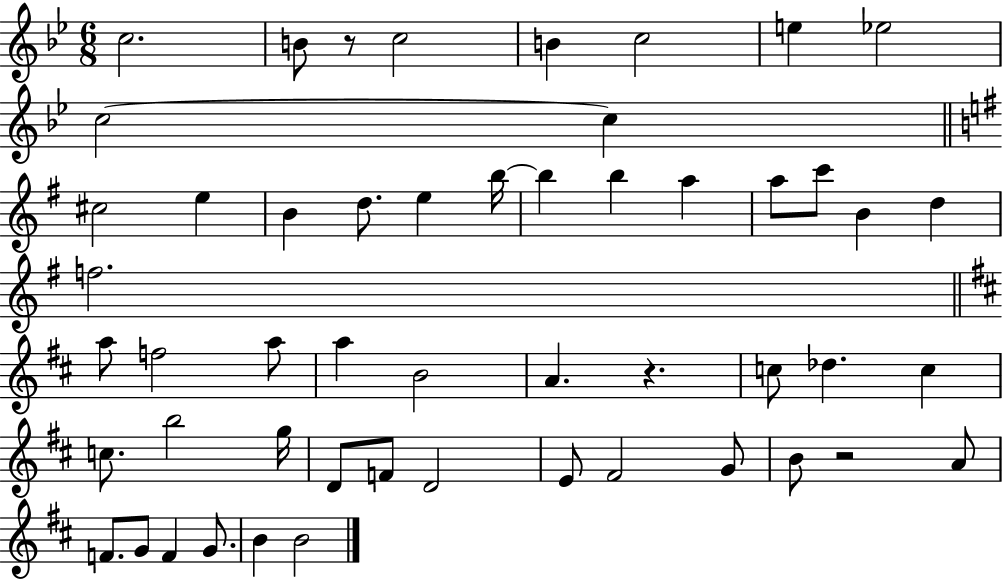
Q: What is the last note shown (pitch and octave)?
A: B4